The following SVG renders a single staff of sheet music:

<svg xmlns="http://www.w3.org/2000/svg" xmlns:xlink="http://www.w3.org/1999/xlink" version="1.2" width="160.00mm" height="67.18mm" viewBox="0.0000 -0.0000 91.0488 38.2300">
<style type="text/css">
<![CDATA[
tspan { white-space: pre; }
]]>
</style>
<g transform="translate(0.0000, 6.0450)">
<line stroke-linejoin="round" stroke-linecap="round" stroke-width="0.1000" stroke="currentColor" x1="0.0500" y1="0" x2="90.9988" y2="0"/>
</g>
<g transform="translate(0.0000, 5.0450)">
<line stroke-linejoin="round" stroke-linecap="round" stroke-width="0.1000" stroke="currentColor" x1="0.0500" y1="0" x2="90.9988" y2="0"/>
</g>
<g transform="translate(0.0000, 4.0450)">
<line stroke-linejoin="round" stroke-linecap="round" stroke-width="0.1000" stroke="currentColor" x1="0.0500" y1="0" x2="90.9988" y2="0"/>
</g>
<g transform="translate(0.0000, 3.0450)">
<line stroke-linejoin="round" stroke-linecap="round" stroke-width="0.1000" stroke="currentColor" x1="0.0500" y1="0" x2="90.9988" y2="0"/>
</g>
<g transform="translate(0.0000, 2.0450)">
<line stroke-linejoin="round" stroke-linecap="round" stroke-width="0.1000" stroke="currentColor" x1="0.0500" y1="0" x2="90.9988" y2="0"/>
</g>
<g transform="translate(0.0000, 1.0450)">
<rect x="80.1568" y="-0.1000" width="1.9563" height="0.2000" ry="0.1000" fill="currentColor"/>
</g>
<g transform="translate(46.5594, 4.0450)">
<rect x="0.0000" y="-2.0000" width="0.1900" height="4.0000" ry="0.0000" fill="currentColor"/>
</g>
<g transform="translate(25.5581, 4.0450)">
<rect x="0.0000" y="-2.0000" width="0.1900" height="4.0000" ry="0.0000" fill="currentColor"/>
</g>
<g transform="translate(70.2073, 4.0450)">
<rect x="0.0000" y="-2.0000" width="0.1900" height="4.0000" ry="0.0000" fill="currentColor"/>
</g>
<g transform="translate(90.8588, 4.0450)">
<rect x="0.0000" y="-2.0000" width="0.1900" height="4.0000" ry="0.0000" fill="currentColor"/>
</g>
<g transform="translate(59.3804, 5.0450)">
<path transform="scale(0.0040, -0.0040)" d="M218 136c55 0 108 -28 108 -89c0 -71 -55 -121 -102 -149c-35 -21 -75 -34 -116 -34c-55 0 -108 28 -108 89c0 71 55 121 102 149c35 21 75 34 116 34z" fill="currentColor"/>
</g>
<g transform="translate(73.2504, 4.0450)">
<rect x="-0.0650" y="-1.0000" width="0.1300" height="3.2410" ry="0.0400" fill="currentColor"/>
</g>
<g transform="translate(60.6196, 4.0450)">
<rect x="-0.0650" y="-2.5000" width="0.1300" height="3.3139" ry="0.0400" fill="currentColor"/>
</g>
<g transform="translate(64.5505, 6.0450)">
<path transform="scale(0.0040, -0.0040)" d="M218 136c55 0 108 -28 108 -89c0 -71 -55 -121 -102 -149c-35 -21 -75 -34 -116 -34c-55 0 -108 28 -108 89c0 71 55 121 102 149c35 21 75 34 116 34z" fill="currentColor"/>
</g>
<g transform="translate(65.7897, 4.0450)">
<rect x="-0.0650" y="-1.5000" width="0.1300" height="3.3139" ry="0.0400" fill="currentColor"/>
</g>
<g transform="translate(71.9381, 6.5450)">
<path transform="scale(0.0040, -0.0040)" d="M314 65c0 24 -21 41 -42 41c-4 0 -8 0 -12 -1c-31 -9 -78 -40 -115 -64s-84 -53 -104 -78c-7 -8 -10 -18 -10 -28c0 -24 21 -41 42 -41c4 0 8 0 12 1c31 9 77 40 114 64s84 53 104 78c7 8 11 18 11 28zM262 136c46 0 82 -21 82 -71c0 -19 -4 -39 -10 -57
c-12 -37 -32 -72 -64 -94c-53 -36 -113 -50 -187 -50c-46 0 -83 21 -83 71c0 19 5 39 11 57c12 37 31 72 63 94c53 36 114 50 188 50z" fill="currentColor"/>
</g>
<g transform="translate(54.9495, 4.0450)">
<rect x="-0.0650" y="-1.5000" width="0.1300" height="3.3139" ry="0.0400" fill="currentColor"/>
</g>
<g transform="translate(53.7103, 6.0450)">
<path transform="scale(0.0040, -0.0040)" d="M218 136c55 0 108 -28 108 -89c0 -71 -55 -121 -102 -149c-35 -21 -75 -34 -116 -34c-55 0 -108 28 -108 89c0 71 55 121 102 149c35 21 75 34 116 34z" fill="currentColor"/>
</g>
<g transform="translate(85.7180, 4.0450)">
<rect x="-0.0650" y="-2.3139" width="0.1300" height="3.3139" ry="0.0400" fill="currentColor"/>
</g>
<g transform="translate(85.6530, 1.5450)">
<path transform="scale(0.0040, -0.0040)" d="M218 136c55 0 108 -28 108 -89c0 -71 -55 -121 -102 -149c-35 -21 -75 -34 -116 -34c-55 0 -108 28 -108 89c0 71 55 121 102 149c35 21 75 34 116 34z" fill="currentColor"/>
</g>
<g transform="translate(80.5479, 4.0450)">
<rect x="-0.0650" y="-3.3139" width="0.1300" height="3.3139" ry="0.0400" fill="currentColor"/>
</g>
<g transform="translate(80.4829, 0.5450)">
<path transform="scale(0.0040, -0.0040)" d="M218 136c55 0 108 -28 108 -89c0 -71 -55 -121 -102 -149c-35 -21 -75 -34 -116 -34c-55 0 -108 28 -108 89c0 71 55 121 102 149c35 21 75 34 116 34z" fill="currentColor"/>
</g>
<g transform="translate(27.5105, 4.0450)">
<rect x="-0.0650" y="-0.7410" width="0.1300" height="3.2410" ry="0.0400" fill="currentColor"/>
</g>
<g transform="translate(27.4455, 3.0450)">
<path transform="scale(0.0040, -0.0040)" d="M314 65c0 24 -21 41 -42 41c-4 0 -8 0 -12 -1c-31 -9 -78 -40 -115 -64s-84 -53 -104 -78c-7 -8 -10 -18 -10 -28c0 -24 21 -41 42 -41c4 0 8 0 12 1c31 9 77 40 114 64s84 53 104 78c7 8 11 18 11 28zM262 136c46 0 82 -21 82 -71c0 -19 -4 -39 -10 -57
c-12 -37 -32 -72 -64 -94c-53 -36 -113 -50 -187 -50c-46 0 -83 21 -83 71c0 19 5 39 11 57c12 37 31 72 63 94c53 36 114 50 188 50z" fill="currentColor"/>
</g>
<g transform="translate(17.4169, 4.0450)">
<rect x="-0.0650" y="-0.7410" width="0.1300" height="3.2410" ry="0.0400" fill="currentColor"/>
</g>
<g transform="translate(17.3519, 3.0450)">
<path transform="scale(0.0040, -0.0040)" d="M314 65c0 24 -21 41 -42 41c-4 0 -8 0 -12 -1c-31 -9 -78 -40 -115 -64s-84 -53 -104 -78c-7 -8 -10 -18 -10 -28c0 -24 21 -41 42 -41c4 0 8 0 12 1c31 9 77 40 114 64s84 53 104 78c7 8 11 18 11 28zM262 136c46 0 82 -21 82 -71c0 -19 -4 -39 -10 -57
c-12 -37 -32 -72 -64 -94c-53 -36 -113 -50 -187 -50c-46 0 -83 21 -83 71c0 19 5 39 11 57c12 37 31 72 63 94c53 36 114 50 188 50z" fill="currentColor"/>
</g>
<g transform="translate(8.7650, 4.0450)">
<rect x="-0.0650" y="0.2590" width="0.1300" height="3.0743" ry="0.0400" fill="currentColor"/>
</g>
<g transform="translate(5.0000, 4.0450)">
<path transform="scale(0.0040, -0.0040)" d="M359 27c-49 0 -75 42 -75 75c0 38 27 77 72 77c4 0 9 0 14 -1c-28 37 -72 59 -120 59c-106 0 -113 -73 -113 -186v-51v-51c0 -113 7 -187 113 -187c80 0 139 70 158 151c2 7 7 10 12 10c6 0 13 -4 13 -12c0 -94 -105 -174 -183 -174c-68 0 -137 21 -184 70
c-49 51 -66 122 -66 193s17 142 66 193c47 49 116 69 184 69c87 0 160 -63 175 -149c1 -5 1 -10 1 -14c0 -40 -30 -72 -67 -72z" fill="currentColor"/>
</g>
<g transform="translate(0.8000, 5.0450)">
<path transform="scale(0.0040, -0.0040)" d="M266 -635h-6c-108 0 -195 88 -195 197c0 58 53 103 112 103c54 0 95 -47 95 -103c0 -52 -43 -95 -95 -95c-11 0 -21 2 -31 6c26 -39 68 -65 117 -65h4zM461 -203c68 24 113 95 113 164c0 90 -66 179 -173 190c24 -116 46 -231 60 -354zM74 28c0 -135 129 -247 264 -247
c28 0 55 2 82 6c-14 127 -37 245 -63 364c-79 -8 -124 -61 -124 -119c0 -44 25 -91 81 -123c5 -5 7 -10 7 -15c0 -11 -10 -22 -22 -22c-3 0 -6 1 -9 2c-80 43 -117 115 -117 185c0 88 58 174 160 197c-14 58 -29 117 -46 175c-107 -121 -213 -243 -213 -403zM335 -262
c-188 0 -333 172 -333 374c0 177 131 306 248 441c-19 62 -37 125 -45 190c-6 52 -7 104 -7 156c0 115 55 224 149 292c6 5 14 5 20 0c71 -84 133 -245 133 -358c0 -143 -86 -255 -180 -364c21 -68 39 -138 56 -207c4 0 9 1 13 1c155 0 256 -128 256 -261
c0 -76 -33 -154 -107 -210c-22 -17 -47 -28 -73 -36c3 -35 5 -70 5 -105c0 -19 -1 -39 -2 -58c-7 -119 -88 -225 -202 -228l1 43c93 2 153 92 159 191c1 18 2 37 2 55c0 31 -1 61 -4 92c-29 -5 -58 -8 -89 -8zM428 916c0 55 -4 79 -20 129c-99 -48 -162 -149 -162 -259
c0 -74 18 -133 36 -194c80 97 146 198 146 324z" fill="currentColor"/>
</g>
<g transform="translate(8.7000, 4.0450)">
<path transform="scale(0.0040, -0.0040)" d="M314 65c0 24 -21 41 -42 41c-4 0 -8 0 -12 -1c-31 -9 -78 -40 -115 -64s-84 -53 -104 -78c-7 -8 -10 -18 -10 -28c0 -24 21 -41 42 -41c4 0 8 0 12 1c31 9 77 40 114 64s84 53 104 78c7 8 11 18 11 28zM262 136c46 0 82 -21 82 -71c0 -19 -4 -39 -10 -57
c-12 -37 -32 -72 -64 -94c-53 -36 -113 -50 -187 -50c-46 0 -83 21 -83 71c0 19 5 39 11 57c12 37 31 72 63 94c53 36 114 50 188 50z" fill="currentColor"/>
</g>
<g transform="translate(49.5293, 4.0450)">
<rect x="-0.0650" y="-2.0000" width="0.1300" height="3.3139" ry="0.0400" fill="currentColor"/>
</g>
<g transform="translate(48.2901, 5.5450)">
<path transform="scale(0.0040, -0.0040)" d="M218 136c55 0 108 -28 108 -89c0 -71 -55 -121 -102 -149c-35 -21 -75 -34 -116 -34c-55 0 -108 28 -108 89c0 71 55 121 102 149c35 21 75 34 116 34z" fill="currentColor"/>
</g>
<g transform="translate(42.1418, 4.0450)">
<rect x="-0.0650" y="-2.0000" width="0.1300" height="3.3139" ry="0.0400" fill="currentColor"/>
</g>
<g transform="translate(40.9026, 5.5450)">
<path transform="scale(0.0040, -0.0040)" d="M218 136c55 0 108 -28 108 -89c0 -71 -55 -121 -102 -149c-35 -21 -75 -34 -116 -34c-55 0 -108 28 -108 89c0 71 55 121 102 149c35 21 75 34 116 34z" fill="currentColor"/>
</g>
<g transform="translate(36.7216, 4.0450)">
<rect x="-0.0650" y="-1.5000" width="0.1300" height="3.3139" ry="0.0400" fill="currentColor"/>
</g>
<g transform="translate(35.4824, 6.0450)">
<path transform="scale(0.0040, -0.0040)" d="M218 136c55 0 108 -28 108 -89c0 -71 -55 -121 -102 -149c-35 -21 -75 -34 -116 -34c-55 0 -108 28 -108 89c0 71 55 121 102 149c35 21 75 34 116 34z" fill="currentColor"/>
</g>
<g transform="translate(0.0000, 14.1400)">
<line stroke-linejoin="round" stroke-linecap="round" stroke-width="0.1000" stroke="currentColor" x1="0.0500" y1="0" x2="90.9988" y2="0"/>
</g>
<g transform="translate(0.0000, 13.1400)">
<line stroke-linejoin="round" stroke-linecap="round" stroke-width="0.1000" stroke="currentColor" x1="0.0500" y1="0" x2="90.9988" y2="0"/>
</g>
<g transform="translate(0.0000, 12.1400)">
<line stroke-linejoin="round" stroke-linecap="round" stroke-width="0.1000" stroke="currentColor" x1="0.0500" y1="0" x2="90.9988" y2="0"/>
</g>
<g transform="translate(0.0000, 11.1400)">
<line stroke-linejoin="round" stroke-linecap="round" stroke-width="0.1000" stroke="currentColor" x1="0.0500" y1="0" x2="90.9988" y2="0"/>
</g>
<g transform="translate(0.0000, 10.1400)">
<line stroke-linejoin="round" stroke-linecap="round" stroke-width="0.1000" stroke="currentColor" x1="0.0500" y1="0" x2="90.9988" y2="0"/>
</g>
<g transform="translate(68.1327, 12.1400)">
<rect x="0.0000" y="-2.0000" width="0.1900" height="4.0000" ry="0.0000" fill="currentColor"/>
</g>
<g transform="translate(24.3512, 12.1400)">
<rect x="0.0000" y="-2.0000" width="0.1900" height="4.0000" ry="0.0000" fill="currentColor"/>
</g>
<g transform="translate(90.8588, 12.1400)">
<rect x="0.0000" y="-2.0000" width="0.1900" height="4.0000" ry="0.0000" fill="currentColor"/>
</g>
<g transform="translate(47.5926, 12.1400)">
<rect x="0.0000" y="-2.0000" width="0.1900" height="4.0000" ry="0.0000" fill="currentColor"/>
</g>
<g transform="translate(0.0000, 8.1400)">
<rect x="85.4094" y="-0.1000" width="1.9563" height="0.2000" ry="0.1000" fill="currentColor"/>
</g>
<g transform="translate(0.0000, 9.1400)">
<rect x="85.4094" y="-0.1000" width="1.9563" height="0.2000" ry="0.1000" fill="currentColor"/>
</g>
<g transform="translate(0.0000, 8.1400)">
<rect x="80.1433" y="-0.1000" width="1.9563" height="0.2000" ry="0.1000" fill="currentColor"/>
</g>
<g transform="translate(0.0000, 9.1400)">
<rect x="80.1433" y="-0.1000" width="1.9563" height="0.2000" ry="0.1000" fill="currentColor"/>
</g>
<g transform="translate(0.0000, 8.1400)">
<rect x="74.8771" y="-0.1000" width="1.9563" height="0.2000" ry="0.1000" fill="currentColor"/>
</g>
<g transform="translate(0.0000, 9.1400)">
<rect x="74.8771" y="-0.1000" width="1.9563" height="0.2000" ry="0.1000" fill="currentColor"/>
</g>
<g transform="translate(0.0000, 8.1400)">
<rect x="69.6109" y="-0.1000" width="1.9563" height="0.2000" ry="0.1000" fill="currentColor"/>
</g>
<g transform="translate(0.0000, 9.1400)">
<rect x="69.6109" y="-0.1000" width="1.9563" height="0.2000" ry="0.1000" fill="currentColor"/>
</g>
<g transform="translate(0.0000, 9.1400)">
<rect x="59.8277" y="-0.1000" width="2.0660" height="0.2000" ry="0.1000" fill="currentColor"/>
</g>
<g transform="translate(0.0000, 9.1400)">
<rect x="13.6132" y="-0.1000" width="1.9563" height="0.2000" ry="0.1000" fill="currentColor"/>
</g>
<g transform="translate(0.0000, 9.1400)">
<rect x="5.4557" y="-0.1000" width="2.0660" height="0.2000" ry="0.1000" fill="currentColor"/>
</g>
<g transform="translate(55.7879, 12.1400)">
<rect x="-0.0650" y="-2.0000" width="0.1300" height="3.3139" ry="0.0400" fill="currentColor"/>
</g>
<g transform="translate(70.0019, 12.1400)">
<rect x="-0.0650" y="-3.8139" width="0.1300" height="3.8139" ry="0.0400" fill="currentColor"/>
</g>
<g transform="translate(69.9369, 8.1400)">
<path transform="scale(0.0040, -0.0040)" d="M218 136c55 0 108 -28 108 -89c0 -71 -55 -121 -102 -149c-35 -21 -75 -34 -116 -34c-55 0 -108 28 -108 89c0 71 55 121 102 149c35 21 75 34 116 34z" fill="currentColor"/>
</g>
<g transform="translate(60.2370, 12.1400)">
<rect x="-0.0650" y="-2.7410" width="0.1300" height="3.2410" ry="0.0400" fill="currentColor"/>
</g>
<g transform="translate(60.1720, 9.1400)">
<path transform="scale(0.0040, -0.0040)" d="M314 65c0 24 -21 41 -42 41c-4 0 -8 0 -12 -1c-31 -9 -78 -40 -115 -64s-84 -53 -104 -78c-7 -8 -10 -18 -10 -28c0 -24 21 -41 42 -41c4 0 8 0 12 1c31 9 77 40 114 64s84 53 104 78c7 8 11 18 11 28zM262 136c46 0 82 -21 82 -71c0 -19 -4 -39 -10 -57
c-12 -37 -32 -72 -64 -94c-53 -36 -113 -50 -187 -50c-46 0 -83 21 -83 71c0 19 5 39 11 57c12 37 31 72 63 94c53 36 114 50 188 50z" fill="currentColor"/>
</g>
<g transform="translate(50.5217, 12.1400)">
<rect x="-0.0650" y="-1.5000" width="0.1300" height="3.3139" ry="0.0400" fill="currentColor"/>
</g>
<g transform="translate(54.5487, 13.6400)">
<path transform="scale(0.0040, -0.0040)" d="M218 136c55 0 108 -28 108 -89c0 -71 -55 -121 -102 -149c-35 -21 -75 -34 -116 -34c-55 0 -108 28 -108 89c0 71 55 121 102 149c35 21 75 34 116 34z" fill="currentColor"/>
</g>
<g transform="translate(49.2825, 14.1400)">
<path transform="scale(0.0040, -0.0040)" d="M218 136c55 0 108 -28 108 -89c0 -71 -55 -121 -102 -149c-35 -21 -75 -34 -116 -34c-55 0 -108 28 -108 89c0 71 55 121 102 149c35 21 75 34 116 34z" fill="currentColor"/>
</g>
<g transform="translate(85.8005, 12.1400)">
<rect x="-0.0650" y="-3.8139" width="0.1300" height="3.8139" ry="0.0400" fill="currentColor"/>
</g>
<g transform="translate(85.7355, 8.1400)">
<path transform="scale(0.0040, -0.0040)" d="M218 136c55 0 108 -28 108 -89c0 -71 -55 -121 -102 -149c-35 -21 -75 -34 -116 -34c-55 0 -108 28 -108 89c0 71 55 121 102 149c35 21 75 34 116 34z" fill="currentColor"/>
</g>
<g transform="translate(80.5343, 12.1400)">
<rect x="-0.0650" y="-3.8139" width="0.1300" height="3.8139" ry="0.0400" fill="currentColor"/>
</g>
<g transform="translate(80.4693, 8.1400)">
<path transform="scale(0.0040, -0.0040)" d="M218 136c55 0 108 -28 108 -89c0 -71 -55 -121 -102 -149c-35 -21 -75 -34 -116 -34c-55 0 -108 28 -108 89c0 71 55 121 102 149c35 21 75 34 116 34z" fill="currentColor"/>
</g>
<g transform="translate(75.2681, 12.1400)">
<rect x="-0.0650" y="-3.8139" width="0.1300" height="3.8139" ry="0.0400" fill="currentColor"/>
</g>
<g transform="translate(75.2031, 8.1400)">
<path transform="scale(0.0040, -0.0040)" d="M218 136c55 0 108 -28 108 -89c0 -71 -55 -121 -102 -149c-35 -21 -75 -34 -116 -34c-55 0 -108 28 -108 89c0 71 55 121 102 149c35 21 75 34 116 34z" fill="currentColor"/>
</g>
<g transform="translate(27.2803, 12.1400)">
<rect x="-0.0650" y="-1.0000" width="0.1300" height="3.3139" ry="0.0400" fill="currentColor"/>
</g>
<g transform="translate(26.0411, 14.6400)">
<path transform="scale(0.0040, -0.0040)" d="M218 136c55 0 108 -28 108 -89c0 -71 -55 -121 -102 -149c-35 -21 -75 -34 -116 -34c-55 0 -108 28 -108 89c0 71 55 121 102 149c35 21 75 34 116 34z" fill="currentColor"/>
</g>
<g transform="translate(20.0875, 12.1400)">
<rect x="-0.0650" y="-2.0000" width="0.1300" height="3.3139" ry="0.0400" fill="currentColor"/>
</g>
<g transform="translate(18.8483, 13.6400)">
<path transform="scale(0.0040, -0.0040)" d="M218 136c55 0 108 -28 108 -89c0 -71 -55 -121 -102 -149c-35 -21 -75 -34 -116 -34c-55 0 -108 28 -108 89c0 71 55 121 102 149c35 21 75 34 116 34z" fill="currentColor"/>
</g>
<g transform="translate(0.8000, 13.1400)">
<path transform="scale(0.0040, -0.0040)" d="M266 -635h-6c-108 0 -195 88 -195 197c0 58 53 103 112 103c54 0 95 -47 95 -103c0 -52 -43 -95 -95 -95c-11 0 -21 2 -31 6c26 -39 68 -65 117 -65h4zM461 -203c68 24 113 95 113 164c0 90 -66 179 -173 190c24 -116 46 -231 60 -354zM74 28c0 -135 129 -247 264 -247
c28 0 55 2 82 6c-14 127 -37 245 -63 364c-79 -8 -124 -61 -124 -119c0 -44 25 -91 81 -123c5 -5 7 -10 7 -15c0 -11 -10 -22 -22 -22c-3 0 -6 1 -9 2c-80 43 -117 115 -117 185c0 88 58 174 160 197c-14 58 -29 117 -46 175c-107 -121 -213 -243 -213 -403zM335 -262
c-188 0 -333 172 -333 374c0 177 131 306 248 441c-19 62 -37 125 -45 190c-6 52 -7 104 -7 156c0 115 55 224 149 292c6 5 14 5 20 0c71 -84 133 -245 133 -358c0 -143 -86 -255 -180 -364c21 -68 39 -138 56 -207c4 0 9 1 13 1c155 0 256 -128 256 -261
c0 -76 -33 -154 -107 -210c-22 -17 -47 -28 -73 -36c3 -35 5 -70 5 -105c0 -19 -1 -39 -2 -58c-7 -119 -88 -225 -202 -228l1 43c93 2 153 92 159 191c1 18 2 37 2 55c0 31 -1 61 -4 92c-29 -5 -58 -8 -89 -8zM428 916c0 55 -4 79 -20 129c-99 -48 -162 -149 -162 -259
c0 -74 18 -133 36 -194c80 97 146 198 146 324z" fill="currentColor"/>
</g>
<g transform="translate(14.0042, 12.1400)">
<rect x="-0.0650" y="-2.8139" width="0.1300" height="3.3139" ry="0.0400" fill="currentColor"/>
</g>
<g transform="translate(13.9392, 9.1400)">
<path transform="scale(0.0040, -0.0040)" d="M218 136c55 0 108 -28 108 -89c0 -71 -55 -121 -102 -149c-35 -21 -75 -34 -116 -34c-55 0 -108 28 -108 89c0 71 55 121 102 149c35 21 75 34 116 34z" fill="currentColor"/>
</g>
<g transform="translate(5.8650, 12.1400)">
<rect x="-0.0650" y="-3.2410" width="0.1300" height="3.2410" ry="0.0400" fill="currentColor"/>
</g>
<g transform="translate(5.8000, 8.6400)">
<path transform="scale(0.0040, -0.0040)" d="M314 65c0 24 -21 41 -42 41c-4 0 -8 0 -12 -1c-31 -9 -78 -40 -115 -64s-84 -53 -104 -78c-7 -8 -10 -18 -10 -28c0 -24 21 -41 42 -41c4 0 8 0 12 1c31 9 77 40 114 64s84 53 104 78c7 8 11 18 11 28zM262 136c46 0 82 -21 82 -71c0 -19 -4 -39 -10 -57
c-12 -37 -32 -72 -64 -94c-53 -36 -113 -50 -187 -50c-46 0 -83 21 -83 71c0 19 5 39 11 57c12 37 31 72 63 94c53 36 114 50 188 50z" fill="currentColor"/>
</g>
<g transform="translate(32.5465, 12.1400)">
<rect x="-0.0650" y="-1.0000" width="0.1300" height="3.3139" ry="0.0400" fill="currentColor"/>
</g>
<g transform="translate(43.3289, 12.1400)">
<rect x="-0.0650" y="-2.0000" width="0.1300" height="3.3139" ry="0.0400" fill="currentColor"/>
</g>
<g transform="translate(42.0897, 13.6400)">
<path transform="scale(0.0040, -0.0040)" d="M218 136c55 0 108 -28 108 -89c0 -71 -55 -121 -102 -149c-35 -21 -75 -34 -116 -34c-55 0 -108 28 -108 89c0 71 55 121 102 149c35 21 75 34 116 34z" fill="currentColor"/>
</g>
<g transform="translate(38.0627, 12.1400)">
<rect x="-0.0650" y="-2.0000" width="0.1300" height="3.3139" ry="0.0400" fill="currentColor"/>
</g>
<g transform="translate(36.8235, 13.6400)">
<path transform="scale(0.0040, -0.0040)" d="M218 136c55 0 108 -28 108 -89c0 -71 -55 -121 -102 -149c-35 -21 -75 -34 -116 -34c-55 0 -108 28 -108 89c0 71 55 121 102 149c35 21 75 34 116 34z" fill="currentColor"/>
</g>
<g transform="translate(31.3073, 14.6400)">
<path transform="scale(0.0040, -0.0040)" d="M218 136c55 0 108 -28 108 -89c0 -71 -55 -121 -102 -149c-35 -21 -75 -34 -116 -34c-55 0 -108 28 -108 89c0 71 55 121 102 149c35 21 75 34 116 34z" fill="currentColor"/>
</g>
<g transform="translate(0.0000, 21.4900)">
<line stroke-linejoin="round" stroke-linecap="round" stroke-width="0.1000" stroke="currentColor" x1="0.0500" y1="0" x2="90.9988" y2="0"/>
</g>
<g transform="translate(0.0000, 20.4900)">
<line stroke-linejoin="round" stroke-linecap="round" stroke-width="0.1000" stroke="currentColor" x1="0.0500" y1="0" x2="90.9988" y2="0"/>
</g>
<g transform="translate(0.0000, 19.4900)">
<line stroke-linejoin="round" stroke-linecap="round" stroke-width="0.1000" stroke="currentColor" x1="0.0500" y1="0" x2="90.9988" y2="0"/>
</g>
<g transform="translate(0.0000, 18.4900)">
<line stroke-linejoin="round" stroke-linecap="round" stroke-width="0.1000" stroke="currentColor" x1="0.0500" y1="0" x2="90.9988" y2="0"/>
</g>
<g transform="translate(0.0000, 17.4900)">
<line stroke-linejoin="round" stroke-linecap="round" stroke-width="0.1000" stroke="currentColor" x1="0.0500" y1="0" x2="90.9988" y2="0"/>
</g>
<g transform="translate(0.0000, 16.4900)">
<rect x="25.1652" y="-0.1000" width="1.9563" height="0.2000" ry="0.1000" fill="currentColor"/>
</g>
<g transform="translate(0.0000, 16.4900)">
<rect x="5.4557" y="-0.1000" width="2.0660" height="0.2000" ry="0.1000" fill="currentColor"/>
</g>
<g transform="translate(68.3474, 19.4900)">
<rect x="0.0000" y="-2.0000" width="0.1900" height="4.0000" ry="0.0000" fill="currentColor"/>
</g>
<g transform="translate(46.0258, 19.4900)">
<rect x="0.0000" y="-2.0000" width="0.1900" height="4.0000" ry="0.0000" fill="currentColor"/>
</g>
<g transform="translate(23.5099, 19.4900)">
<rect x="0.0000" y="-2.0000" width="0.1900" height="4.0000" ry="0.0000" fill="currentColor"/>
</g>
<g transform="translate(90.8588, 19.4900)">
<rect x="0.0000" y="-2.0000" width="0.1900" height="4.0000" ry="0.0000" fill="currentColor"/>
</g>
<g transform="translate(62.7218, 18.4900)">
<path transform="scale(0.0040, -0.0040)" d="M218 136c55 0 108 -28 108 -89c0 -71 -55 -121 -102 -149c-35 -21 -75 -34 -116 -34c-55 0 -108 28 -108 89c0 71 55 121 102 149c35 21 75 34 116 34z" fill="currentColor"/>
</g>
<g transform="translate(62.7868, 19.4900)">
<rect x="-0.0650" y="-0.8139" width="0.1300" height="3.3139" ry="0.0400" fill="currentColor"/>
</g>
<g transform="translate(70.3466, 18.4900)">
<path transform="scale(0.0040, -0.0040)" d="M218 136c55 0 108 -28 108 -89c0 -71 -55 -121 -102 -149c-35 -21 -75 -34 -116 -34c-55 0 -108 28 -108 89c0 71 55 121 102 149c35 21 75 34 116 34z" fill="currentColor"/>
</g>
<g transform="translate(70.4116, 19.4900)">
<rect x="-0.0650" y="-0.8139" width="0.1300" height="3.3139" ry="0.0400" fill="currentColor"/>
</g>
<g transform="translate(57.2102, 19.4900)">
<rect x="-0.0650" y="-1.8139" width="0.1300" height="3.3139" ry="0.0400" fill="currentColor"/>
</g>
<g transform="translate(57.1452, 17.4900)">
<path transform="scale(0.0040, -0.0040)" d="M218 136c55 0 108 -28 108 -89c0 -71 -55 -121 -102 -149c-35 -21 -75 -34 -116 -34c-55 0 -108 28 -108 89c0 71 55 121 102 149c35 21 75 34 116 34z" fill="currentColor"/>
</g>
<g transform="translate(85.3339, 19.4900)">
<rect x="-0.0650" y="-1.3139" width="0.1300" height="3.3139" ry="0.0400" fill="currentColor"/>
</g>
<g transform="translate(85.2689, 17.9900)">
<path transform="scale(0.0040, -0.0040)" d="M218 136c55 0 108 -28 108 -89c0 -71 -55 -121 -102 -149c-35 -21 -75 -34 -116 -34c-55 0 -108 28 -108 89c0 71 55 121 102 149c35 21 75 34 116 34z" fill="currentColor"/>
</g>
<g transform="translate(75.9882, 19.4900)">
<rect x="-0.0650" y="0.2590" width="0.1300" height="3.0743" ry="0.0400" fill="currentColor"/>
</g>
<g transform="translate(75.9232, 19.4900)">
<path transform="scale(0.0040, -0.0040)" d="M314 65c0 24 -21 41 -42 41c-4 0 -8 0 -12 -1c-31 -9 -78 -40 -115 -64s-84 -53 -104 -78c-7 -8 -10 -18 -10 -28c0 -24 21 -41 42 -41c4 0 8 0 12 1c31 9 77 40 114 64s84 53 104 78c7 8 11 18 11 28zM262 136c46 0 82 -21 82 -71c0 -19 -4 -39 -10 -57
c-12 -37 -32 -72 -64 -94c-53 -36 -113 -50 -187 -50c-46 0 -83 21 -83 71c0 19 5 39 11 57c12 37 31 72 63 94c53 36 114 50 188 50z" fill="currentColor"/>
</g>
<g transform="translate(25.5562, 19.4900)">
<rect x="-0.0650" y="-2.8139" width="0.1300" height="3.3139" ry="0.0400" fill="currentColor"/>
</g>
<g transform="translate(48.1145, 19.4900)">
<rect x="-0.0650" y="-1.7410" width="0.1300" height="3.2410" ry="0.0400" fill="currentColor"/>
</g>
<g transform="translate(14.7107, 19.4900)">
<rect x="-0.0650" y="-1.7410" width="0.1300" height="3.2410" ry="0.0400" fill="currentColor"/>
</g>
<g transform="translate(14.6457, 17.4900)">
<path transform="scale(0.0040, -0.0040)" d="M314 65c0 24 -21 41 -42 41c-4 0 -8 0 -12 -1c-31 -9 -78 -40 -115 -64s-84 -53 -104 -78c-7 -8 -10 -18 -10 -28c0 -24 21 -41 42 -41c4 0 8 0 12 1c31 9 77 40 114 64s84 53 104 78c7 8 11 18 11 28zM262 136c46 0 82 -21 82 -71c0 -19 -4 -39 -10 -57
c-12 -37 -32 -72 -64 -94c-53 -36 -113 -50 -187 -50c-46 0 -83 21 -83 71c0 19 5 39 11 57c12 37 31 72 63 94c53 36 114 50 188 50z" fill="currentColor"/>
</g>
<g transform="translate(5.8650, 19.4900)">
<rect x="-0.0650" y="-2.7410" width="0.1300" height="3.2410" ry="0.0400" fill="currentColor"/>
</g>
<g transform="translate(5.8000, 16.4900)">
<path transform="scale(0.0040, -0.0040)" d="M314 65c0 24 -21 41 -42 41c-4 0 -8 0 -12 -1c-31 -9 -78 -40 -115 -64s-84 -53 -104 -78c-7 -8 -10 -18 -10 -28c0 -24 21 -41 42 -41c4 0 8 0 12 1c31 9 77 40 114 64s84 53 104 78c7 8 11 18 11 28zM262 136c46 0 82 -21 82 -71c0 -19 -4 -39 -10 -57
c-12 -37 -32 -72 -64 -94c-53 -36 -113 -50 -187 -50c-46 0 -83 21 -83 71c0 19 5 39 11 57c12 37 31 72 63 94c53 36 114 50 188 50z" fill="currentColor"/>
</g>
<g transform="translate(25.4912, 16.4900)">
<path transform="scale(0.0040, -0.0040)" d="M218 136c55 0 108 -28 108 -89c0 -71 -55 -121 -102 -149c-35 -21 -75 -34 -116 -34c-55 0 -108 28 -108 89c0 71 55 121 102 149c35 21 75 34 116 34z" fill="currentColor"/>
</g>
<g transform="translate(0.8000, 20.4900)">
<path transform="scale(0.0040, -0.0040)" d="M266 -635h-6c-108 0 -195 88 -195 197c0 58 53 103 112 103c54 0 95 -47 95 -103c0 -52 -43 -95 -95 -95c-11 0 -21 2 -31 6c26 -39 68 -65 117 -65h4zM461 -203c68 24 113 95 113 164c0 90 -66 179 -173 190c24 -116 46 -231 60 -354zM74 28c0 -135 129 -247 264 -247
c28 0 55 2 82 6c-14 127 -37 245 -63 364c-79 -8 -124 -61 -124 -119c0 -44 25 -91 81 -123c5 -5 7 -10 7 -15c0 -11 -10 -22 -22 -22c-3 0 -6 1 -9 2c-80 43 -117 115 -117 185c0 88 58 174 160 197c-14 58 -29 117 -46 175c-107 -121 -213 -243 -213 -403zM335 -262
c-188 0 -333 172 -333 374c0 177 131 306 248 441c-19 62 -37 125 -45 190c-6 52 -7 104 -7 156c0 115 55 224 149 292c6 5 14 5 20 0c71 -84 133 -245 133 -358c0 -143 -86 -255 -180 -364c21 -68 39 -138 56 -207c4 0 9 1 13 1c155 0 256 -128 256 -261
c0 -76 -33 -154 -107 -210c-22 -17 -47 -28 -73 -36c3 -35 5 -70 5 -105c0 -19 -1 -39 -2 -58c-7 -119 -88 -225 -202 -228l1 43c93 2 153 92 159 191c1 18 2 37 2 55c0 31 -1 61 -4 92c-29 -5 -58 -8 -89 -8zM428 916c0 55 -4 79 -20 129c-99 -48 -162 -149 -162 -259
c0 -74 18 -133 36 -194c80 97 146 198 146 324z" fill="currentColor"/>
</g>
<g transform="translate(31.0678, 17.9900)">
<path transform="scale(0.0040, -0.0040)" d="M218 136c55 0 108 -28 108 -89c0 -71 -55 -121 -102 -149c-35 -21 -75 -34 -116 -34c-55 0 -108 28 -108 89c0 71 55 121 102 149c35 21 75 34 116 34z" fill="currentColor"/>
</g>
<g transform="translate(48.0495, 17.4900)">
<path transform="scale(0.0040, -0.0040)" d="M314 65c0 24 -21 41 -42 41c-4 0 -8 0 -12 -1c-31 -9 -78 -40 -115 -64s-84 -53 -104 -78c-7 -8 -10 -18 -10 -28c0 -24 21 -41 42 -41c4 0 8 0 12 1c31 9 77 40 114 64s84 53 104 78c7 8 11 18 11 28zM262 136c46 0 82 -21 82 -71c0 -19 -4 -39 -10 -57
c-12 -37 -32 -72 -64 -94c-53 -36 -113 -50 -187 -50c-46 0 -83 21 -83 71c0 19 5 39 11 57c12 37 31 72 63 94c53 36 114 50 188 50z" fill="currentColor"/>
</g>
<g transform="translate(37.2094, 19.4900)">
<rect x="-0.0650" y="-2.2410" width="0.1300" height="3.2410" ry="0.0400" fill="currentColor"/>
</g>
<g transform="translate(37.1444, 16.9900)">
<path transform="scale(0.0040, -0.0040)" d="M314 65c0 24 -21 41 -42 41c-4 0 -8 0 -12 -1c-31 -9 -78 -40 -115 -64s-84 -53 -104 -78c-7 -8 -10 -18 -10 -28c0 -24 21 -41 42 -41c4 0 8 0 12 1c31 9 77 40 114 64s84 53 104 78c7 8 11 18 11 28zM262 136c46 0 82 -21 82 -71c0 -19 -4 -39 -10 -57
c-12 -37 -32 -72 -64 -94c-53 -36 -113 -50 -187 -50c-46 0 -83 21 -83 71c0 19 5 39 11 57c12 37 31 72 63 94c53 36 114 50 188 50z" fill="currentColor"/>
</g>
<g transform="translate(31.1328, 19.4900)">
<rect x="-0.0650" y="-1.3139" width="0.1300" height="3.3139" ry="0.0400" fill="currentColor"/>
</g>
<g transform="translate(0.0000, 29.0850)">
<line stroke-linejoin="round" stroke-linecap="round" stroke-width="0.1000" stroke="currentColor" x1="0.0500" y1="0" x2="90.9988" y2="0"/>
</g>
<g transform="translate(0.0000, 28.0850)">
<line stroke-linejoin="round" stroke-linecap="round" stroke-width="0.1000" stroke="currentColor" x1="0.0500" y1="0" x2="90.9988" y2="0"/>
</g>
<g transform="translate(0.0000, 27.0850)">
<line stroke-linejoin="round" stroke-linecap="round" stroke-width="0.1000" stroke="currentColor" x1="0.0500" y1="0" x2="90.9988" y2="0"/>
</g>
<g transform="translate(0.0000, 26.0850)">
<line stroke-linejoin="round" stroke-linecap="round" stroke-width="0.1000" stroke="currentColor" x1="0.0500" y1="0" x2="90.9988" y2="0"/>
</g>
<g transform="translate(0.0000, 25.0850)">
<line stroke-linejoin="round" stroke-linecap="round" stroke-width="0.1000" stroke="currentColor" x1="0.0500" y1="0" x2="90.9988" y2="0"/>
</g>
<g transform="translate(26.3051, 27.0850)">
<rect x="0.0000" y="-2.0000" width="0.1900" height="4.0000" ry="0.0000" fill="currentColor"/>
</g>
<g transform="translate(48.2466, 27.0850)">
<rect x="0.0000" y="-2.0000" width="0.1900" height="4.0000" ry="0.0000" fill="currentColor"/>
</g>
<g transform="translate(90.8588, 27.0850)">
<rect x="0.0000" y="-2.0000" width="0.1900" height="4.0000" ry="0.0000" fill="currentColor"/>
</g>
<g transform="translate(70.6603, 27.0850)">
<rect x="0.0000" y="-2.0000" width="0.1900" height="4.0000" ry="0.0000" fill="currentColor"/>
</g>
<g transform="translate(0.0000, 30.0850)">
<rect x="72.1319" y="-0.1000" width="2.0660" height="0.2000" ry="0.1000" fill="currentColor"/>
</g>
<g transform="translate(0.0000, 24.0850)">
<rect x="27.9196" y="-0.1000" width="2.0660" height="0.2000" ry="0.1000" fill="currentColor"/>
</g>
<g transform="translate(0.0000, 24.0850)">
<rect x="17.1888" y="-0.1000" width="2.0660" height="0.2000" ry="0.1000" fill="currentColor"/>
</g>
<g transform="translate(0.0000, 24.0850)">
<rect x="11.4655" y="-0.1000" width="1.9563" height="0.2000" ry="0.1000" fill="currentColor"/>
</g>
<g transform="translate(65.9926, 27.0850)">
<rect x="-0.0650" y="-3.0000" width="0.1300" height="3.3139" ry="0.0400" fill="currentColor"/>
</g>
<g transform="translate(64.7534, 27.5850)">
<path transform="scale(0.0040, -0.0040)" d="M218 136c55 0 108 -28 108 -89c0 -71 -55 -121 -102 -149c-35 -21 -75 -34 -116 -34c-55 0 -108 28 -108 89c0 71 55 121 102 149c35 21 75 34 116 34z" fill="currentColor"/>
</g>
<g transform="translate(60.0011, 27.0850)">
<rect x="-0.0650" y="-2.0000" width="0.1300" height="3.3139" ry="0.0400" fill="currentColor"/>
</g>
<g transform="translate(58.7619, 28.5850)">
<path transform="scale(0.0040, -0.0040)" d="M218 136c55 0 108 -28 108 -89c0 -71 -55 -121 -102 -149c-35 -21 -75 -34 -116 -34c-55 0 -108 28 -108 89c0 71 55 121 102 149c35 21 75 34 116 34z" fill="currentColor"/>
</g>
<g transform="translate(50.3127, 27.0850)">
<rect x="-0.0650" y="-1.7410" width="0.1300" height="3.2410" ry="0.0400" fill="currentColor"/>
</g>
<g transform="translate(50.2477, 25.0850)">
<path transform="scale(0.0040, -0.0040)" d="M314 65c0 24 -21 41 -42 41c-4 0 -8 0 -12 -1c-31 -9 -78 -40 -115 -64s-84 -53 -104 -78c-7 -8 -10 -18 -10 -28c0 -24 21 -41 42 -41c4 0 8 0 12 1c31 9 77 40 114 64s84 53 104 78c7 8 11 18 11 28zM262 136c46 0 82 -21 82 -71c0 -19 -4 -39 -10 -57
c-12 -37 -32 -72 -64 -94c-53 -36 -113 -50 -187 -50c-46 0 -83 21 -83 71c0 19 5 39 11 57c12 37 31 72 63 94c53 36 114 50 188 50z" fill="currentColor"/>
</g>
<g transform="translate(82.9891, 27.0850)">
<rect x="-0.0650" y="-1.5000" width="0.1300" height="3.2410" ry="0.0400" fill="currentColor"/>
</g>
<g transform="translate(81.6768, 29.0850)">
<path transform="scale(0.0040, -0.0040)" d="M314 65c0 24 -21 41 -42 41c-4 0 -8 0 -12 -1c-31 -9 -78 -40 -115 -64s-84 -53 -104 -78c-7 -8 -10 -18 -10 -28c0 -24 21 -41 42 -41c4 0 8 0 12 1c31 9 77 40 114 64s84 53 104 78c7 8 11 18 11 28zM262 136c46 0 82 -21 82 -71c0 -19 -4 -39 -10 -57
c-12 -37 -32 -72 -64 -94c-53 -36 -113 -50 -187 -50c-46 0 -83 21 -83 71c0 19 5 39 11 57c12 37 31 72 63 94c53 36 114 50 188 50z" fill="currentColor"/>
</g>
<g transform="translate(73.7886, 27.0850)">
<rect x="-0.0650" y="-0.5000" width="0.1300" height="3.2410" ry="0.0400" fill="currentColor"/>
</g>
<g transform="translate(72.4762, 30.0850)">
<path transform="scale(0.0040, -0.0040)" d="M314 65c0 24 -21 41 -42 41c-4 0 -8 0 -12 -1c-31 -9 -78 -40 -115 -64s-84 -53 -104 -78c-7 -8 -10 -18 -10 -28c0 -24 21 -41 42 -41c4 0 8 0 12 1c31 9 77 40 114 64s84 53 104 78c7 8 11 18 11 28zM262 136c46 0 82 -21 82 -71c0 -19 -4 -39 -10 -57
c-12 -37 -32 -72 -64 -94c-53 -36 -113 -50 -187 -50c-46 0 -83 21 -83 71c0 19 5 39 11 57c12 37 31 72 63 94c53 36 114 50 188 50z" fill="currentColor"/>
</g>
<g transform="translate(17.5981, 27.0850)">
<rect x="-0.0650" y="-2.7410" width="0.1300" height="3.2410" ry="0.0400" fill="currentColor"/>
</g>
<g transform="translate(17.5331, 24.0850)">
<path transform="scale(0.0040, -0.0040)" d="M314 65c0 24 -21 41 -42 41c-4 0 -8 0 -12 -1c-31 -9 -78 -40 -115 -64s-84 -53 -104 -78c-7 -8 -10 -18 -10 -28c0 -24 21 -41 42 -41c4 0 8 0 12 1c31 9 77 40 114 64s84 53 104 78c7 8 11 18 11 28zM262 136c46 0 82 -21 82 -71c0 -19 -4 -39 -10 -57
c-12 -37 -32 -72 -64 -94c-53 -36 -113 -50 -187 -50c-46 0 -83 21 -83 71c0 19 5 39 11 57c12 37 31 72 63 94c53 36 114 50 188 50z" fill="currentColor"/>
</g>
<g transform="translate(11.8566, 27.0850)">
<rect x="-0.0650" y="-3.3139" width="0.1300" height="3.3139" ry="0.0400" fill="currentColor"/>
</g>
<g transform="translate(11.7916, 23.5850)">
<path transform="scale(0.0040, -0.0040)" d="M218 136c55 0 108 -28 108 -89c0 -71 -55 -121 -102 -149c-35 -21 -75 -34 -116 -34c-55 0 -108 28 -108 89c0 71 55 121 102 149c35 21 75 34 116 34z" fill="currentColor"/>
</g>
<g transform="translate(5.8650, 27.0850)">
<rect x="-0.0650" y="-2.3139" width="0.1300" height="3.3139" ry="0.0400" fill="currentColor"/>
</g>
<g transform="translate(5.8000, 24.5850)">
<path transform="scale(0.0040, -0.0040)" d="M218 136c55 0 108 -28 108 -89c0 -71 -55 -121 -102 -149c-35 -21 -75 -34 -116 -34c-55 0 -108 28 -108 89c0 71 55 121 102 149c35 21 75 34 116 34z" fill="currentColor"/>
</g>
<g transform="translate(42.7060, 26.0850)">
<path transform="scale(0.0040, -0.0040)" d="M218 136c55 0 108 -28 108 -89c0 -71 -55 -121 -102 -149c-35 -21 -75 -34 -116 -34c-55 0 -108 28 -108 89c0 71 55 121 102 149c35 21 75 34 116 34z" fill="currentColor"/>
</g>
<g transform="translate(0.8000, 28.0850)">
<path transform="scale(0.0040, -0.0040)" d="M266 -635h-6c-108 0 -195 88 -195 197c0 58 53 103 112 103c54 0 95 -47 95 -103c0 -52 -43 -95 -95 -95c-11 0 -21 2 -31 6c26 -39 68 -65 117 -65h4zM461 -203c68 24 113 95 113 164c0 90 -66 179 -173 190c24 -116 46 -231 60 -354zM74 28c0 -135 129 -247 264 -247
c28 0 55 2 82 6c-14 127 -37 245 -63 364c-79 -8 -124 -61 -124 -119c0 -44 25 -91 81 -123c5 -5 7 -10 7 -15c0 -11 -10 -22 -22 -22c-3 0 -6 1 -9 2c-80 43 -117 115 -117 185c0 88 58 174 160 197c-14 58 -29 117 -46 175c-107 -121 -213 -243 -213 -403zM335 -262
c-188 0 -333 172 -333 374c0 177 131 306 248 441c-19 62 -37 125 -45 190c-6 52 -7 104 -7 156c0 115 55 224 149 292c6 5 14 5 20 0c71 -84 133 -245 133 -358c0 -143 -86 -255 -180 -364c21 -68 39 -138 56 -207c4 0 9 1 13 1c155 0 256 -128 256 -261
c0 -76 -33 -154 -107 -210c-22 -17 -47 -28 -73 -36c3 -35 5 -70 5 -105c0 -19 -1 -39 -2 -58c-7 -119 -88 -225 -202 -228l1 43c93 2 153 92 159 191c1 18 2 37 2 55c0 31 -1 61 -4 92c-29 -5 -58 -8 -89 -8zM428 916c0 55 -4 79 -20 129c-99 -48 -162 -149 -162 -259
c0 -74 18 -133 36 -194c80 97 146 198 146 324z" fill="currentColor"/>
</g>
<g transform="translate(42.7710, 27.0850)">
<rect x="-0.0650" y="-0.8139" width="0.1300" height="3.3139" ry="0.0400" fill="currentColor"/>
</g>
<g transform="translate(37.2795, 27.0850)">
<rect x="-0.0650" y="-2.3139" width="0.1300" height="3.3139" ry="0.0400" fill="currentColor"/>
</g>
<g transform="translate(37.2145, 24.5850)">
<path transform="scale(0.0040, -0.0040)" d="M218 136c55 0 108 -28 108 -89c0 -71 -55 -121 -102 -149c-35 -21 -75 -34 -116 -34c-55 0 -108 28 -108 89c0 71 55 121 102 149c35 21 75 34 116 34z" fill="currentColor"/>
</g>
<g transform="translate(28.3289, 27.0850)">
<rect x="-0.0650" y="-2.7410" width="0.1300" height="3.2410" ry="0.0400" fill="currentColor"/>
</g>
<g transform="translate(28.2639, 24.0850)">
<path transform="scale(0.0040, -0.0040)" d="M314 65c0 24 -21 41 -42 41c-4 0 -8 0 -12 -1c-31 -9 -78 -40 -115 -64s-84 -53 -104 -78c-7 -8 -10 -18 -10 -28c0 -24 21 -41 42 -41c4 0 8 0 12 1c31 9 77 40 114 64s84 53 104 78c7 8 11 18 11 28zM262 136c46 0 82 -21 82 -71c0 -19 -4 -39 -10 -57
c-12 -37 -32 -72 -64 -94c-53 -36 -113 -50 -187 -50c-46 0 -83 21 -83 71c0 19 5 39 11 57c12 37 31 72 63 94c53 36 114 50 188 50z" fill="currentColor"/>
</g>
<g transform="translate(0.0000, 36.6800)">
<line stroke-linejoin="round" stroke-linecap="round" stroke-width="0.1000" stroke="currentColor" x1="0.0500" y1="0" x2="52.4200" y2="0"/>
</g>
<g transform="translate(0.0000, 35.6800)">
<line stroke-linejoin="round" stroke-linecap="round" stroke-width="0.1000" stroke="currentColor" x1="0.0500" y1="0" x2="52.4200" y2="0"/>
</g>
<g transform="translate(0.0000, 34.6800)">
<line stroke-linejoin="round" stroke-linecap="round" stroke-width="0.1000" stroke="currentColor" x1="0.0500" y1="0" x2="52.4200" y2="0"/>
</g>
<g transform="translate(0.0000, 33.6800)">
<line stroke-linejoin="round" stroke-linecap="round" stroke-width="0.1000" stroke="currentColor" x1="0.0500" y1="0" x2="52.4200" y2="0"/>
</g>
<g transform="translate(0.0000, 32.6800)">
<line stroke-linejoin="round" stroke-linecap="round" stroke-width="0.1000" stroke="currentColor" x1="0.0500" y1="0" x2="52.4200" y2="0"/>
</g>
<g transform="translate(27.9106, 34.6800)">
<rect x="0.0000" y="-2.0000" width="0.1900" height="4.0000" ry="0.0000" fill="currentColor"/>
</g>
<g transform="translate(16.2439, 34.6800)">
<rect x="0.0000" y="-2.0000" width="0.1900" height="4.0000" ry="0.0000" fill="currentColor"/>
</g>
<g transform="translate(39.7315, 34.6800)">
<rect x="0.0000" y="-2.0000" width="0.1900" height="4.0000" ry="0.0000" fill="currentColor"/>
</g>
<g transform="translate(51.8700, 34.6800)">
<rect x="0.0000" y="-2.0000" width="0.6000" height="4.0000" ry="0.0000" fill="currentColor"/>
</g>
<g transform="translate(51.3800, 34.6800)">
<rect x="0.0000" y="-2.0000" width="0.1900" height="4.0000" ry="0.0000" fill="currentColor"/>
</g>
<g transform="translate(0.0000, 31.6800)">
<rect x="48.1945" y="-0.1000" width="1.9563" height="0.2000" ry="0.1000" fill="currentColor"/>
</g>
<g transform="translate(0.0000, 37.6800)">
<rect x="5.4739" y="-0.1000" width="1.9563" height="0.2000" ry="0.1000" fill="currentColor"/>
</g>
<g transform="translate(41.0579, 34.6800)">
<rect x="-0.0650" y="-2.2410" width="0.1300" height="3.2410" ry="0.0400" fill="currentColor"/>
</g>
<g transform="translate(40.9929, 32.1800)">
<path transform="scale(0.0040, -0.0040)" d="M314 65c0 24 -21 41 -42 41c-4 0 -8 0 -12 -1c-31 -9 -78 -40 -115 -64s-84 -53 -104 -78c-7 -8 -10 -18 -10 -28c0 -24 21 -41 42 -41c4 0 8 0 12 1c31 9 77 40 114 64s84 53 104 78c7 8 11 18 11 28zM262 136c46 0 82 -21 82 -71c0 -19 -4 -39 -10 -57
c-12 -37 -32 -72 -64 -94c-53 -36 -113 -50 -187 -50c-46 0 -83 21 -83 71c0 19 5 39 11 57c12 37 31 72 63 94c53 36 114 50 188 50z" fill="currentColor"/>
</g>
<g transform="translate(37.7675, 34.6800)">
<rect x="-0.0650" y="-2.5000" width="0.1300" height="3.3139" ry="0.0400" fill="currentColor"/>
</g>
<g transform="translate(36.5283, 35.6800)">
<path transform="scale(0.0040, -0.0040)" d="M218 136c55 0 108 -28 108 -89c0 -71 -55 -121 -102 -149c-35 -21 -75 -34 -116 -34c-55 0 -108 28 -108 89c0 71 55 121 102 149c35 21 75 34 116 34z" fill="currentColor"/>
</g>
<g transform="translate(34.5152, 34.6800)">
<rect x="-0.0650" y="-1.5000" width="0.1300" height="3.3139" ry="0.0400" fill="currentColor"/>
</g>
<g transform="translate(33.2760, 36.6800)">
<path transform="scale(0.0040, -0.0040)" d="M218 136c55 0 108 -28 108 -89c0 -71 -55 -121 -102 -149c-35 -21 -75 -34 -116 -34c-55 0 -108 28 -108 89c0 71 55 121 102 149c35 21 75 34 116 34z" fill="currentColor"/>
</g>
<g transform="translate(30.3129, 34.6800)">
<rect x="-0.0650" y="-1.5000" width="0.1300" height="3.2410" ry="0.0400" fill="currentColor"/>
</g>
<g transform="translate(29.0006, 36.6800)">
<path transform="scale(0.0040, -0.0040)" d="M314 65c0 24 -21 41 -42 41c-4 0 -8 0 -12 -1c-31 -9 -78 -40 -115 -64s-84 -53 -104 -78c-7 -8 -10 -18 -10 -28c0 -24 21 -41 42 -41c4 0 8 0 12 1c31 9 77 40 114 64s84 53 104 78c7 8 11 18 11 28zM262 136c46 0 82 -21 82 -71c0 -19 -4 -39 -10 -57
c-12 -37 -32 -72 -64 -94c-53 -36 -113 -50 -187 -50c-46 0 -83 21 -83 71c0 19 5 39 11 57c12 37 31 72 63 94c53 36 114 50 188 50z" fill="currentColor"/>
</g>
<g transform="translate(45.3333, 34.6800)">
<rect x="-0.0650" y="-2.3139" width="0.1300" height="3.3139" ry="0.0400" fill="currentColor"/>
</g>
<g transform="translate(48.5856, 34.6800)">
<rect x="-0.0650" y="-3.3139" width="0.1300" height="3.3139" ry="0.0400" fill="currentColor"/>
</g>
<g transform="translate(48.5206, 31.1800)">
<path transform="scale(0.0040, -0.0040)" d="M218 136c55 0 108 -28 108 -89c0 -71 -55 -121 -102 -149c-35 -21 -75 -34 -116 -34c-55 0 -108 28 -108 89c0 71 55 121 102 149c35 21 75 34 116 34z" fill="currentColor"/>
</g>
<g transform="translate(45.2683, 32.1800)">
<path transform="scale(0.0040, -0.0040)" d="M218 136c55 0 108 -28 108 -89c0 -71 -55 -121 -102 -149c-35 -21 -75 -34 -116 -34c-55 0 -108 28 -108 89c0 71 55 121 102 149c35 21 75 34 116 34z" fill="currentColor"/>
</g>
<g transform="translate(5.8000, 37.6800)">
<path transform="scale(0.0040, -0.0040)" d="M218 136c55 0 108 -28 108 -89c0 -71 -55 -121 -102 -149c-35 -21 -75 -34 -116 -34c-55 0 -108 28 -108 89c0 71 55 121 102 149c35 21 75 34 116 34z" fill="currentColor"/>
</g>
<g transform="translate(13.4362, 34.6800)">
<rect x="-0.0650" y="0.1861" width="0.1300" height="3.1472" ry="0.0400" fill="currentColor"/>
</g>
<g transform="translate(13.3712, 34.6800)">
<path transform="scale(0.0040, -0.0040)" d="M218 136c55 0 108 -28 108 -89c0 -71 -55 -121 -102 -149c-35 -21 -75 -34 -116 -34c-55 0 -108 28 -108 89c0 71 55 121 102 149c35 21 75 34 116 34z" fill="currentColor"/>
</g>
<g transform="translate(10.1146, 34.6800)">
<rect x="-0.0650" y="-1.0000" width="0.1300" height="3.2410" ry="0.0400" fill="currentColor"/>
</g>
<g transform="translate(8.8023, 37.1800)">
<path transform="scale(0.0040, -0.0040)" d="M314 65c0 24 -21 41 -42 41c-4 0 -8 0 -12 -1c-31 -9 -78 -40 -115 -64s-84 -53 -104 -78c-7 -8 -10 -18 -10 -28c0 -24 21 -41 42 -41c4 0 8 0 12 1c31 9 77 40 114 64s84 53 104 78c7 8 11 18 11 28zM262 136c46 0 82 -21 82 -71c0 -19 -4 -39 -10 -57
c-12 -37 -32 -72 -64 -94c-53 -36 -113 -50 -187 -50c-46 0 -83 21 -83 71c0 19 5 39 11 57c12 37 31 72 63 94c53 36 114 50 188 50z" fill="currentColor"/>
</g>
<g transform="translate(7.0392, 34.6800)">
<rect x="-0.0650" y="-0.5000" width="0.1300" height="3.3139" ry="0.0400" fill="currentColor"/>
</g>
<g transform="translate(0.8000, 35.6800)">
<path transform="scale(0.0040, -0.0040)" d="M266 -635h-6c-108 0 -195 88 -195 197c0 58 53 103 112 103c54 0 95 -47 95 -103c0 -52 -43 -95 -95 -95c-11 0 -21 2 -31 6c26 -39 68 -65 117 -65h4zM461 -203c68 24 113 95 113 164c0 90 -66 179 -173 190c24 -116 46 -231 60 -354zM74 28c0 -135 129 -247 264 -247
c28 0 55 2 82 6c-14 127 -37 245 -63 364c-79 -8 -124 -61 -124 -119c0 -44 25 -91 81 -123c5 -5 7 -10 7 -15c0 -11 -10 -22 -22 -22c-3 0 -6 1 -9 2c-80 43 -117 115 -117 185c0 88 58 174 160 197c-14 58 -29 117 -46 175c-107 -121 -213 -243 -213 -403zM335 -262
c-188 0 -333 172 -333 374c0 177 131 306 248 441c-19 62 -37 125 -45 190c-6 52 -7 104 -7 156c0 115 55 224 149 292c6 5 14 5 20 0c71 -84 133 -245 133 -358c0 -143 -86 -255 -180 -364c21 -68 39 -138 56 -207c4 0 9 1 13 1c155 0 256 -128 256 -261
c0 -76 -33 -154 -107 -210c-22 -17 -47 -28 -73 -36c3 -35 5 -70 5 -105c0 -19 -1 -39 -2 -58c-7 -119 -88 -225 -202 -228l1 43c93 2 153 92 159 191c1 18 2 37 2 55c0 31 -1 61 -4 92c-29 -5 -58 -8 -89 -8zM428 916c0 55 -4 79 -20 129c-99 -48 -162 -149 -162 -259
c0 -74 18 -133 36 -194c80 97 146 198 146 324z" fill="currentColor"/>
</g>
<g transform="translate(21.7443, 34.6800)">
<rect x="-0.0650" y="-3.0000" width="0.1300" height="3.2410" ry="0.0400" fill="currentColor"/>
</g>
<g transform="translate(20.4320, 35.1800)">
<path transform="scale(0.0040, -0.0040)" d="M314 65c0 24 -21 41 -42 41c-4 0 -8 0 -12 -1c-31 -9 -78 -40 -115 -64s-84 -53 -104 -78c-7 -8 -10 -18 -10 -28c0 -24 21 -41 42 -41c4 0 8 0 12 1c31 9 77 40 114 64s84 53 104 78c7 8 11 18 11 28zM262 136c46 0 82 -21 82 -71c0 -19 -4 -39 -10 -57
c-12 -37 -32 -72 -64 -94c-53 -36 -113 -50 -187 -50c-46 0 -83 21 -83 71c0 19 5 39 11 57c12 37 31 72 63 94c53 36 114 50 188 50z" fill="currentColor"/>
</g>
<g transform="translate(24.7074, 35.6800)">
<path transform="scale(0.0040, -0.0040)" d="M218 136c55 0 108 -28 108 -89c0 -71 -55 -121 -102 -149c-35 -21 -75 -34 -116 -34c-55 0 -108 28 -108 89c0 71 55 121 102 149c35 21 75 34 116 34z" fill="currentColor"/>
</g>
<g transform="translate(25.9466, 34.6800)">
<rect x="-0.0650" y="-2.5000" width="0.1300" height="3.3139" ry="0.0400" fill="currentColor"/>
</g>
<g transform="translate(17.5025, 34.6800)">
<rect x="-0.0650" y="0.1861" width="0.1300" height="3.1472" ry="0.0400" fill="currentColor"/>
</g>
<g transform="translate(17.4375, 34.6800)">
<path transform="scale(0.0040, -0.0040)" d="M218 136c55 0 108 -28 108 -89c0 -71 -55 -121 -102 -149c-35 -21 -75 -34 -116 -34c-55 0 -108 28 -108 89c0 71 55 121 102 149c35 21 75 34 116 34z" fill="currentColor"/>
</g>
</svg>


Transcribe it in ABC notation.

X:1
T:
M:C
L:1/8
K:C
B4 d4 | d4 E2 F2 | F2 E2 G2 E2 | D4 b2 g2 |
b4 a2 F2 | D2 D2 F2 F2 | E2 F2 a4 | c'2 c'2 c'2 c'2 |
a4 f4 | a2 e2 g4 | f4 f2 d2 | d2 B4 e2 |
g2 b2 a4 | a4 g2 d2 | f4 F2 A2 | C4 E4 |
C2 D4 B2 | B2 A4 G2 | E4 E2 G2 | g4 g2 b2 |]